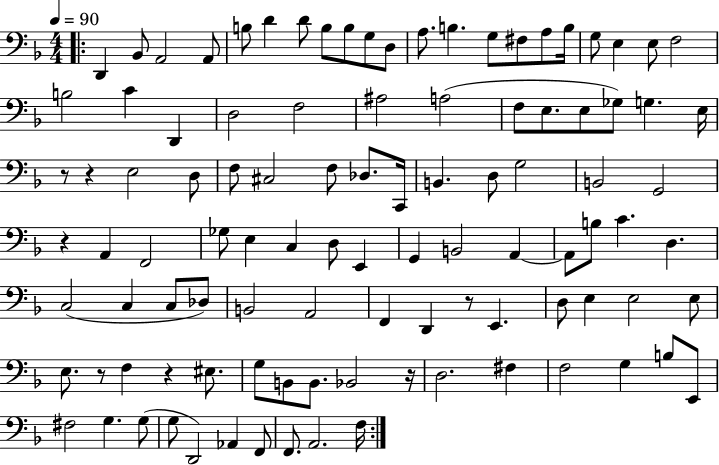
D2/q Bb2/e A2/h A2/e B3/e D4/q D4/e B3/e B3/e G3/e D3/e A3/e. B3/q. G3/e F#3/e A3/e B3/s G3/e E3/q E3/e F3/h B3/h C4/q D2/q D3/h F3/h A#3/h A3/h F3/e E3/e. E3/e Gb3/e G3/q. E3/s R/e R/q E3/h D3/e F3/e C#3/h F3/e Db3/e. C2/s B2/q. D3/e G3/h B2/h G2/h R/q A2/q F2/h Gb3/e E3/q C3/q D3/e E2/q G2/q B2/h A2/q A2/e B3/e C4/q. D3/q. C3/h C3/q C3/e Db3/e B2/h A2/h F2/q D2/q R/e E2/q. D3/e E3/q E3/h E3/e E3/e. R/e F3/q R/q E#3/e. G3/e B2/e B2/e. Bb2/h R/s D3/h. F#3/q F3/h G3/q B3/e E2/e F#3/h G3/q. G3/e G3/e D2/h Ab2/q F2/e F2/e. A2/h. F3/s